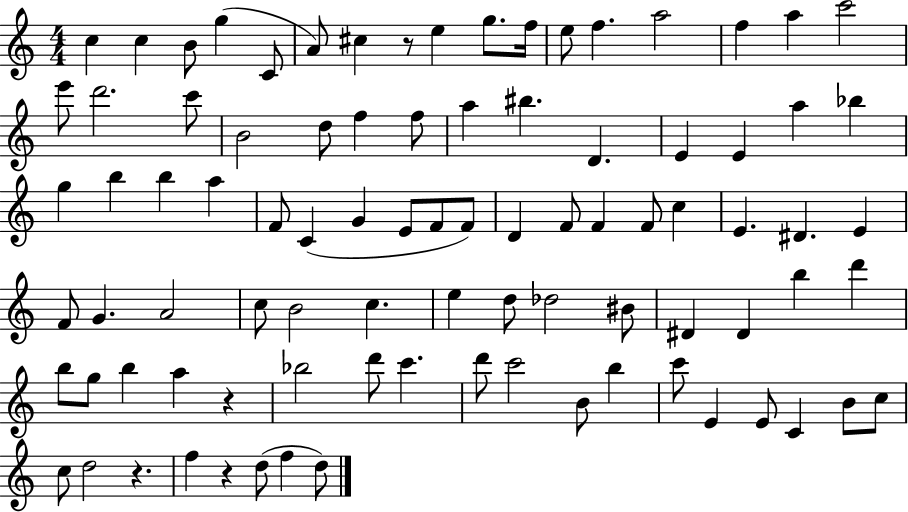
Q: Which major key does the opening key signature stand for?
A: C major